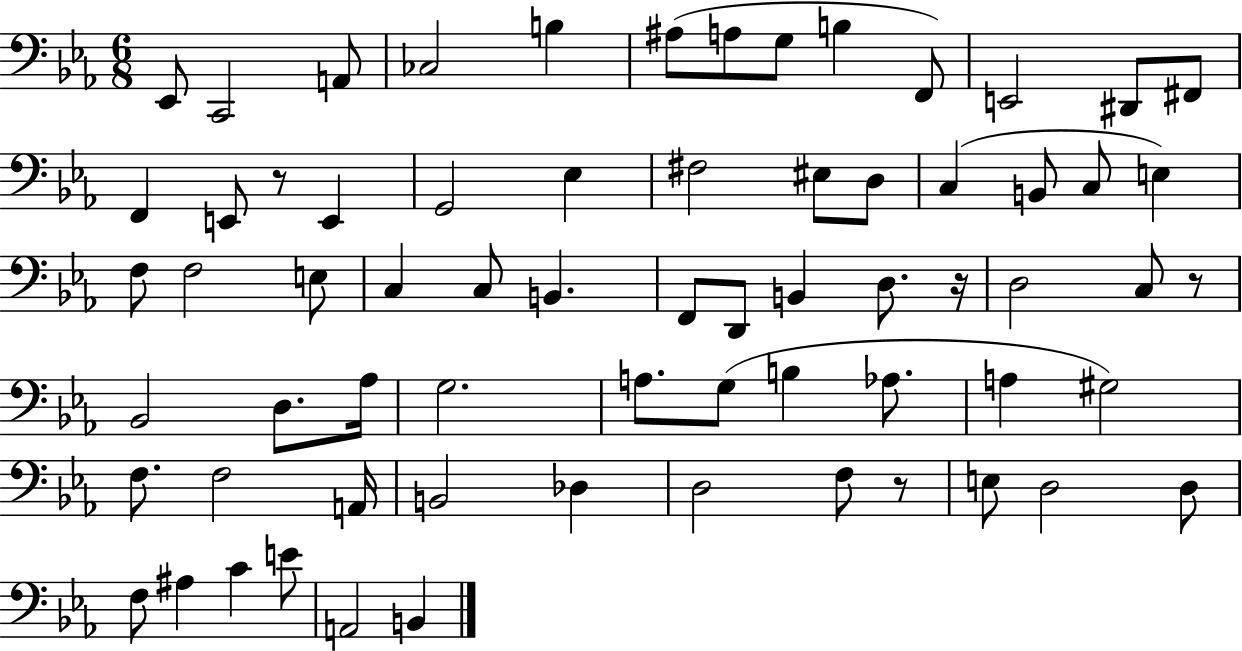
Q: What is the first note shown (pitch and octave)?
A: Eb2